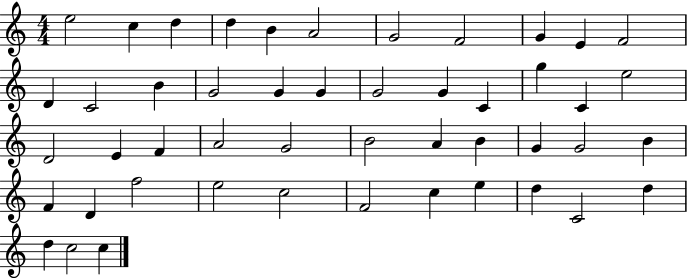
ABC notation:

X:1
T:
M:4/4
L:1/8
K:C
e4 c2 d2 | d2 B2 A4 | G4 F4 | G2 E2 F4 |
D2 C4 B2 | G4 G2 G2 | G4 G2 C2 | g2 C2 e4 |
D4 E2 F2 | A4 G4 | B4 A2 B2 | G2 G4 B2 |
F2 D2 f4 | e4 c4 | F4 c2 e2 | d2 C4 d2 |
d2 c4 c2 |]